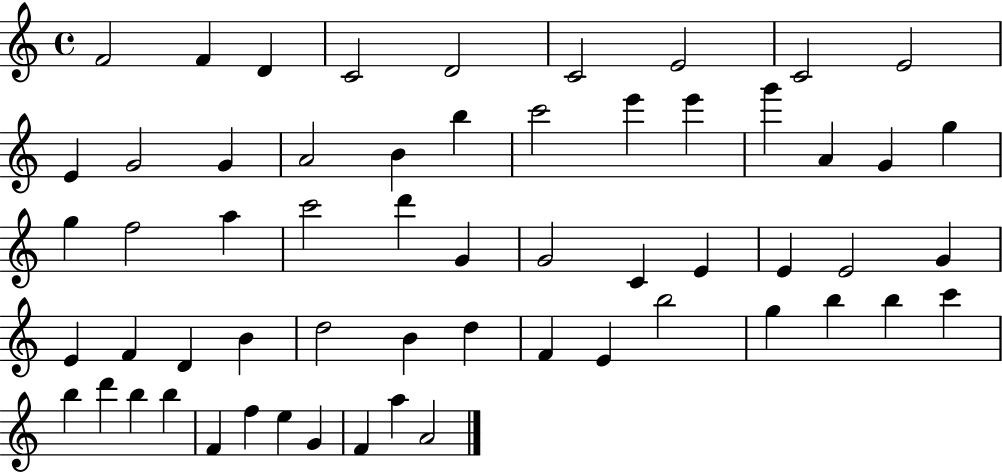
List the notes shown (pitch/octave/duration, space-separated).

F4/h F4/q D4/q C4/h D4/h C4/h E4/h C4/h E4/h E4/q G4/h G4/q A4/h B4/q B5/q C6/h E6/q E6/q G6/q A4/q G4/q G5/q G5/q F5/h A5/q C6/h D6/q G4/q G4/h C4/q E4/q E4/q E4/h G4/q E4/q F4/q D4/q B4/q D5/h B4/q D5/q F4/q E4/q B5/h G5/q B5/q B5/q C6/q B5/q D6/q B5/q B5/q F4/q F5/q E5/q G4/q F4/q A5/q A4/h